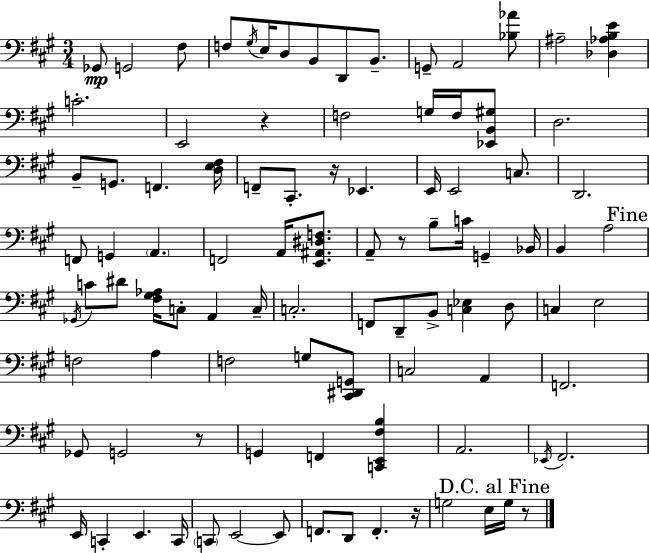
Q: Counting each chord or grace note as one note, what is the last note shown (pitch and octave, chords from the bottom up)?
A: G3